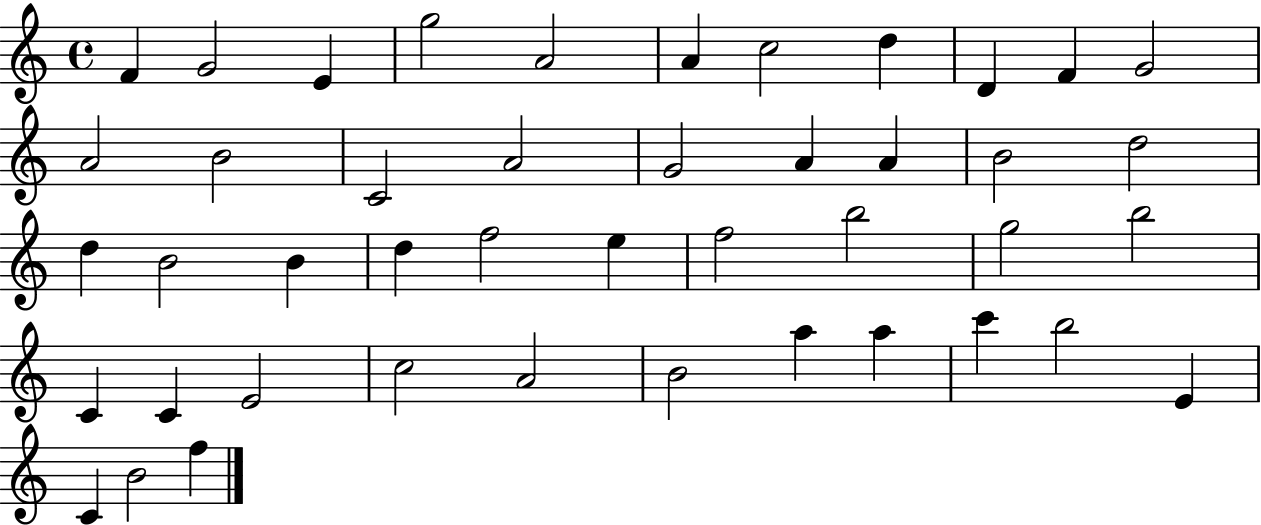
F4/q G4/h E4/q G5/h A4/h A4/q C5/h D5/q D4/q F4/q G4/h A4/h B4/h C4/h A4/h G4/h A4/q A4/q B4/h D5/h D5/q B4/h B4/q D5/q F5/h E5/q F5/h B5/h G5/h B5/h C4/q C4/q E4/h C5/h A4/h B4/h A5/q A5/q C6/q B5/h E4/q C4/q B4/h F5/q